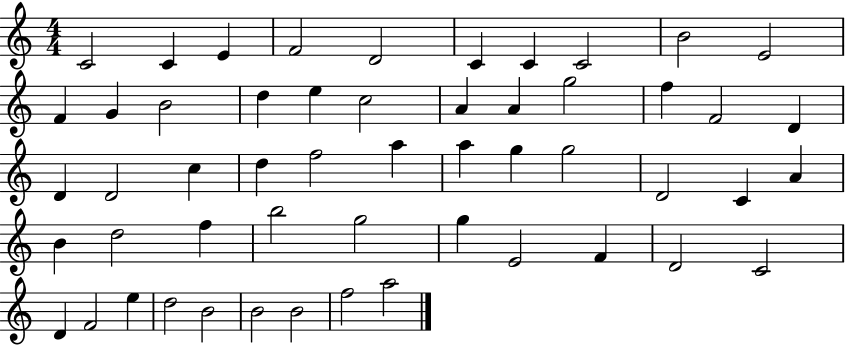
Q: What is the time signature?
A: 4/4